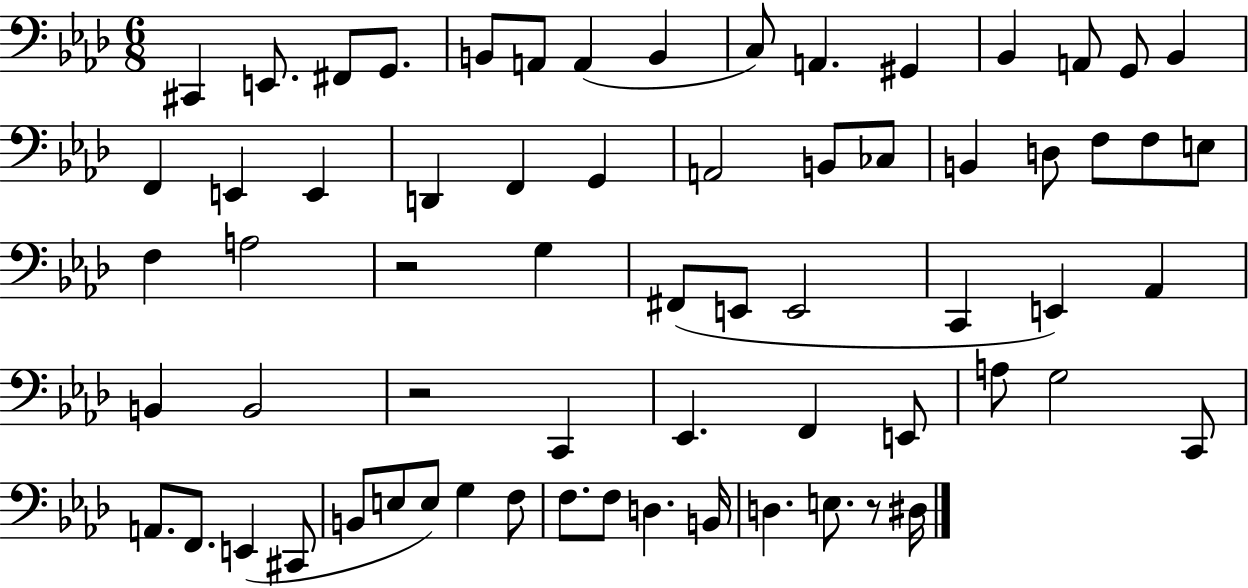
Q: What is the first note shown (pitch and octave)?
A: C#2